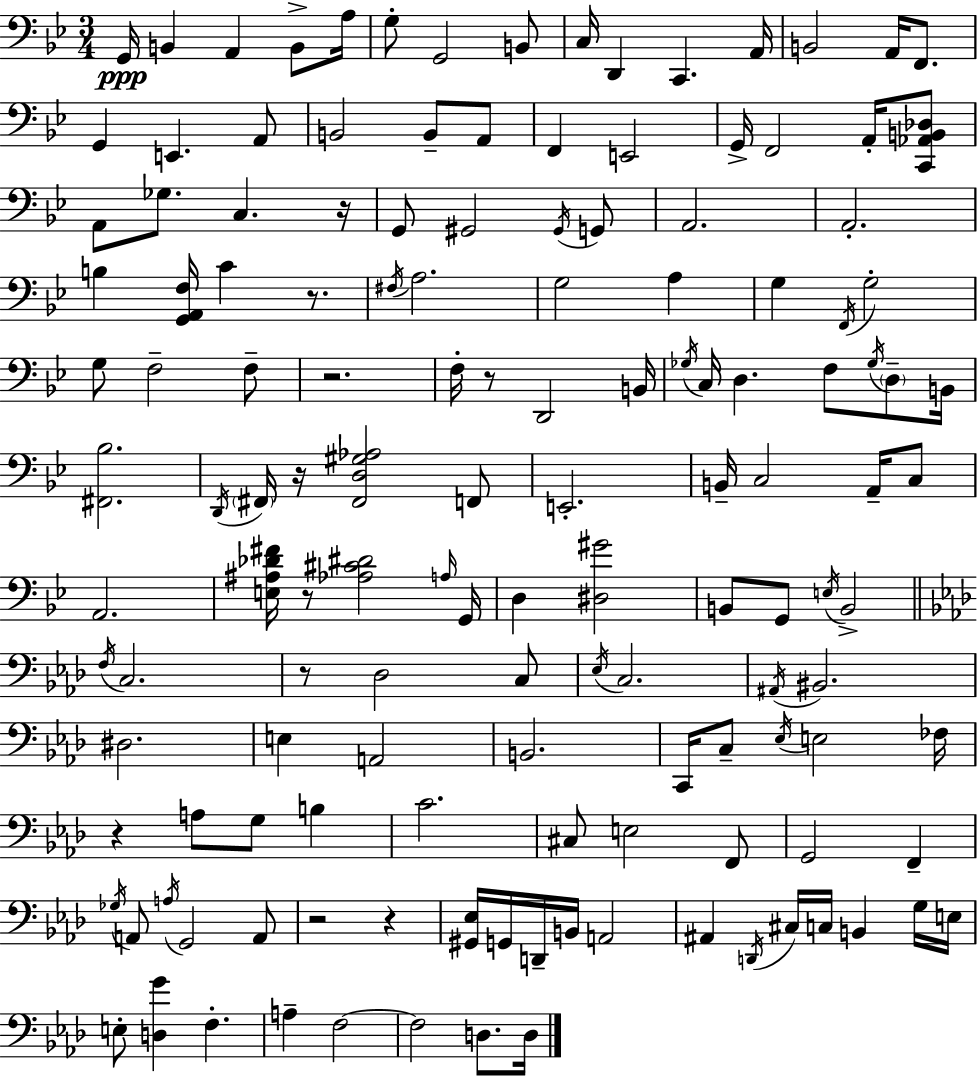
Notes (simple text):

G2/s B2/q A2/q B2/e A3/s G3/e G2/h B2/e C3/s D2/q C2/q. A2/s B2/h A2/s F2/e. G2/q E2/q. A2/e B2/h B2/e A2/e F2/q E2/h G2/s F2/h A2/s [C2,Ab2,B2,Db3]/e A2/e Gb3/e. C3/q. R/s G2/e G#2/h {G#2/s} G2/e A2/h. A2/h. B3/q [G2,A2,F3]/s C4/q R/e. {F#3/s} A3/h. G3/h A3/q G3/q {F2/s} G3/h G3/e F3/h F3/e R/h. F3/s R/e D2/h B2/s {Gb3/s} C3/s D3/q. F3/e {Gb3/s} D3/e B2/s [F#2,Bb3]/h. {D2/s} F#2/s R/s [F#2,D3,G#3,Ab3]/h F2/e E2/h. B2/s C3/h A2/s C3/e A2/h. [E3,A#3,Db4,F#4]/s R/e [Ab3,C#4,D#4]/h {A3/s} G2/s D3/q [D#3,G#4]/h B2/e G2/e {E3/s} B2/h {F3/s} C3/h. R/e Db3/h C3/e {Eb3/s} C3/h. {A#2/s} B#2/h. D#3/h. E3/q A2/h B2/h. C2/s C3/e {Eb3/s} E3/h Fb3/s R/q A3/e G3/e B3/q C4/h. C#3/e E3/h F2/e G2/h F2/q {Gb3/s} A2/e {A3/s} G2/h A2/e R/h R/q [G#2,Eb3]/s G2/s D2/s B2/s A2/h A#2/q {D2/s} C#3/s C3/s B2/q G3/s E3/s E3/e [D3,G4]/q F3/q. A3/q F3/h F3/h D3/e. D3/s